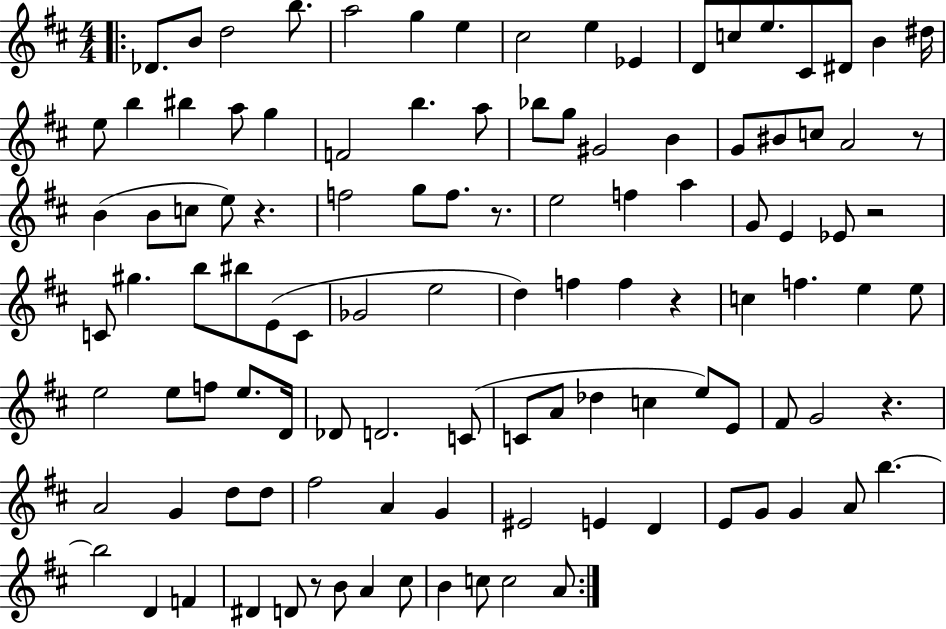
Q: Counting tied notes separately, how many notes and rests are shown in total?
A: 111